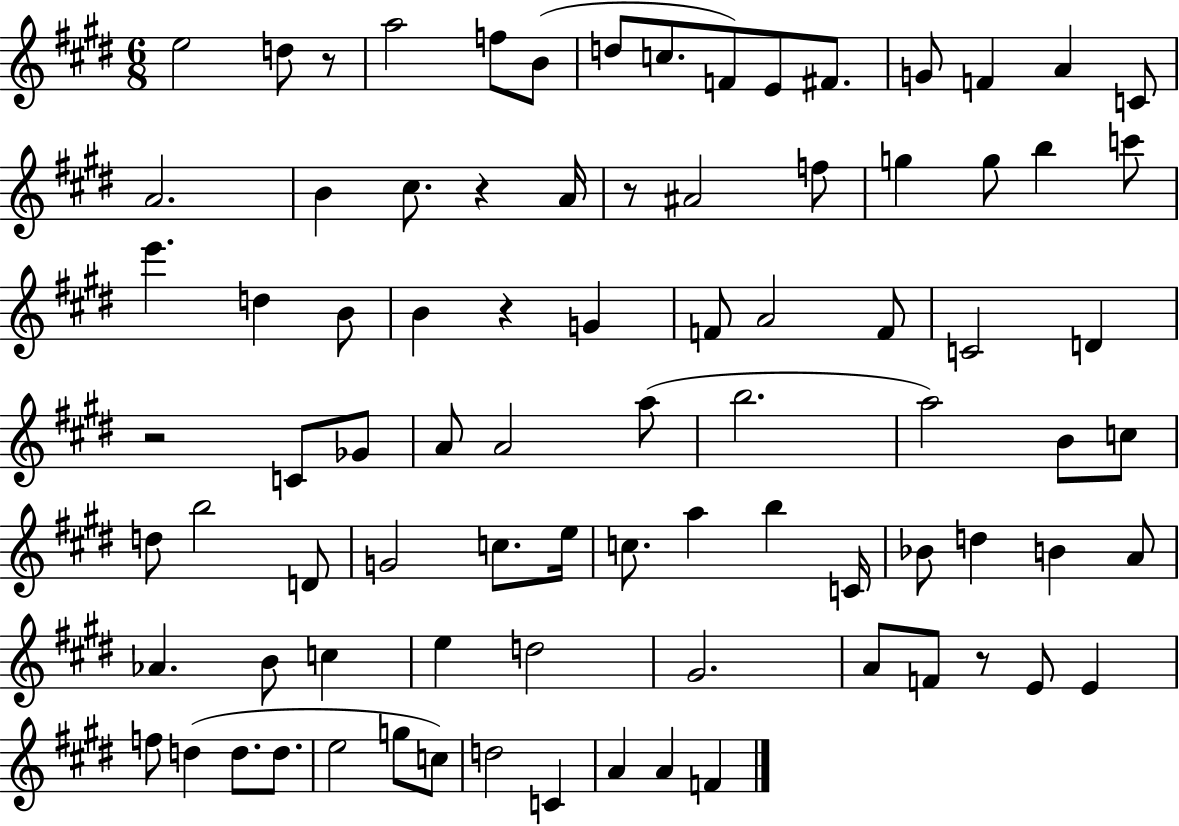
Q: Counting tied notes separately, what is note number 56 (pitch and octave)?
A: B4